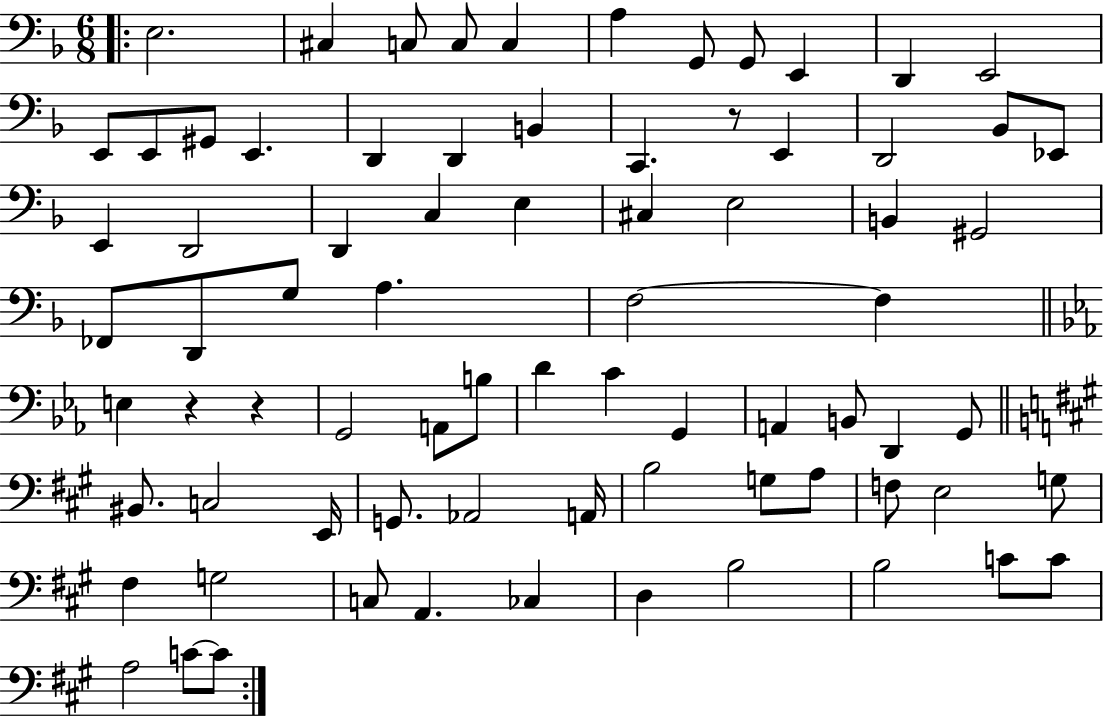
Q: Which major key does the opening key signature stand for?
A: F major